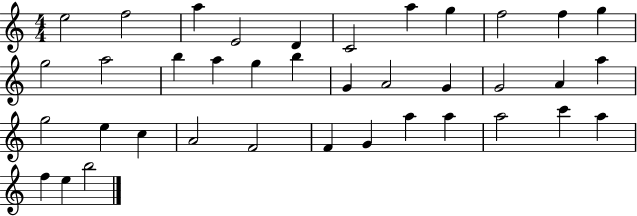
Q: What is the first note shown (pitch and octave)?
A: E5